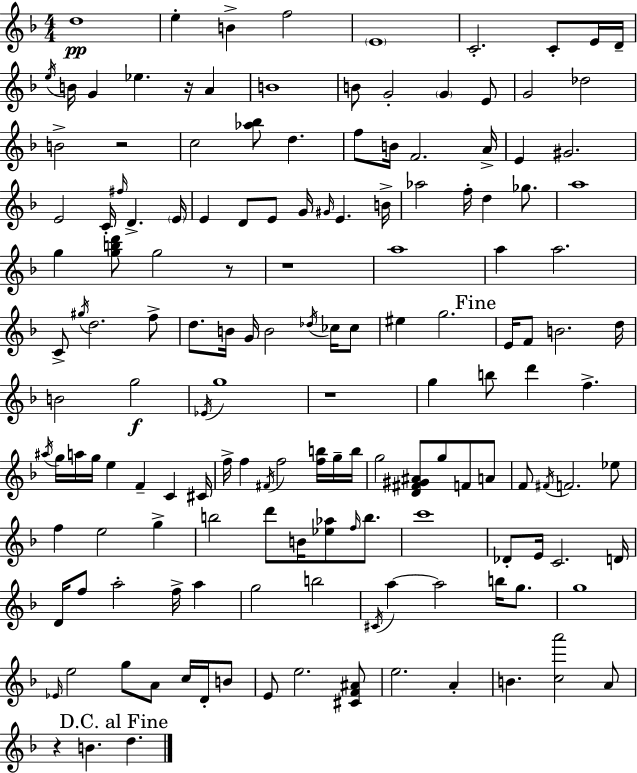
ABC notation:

X:1
T:
M:4/4
L:1/8
K:F
!pp!d8 | .e2 !accent!=B2 f4 | E8 | .C6 .C E/2 !tenuto!D/2 |
{/e/2} =B/2 G2 _e3 z/2 A2 | =B8 | =B .G4 G2 E | G4 _d4 |
!accent!=B4 z4 | c4 [_ab] d3 | f =B/2 F6 !accent!A/2 | E2 ^G6 |
E4 .C/2 {^f/2} !accent!D3 E/2 | E2 D E G/2 {^G/2} E3 !accent!=B/2 | _a4 .f/2 d2 _g3/2 | a8 |
g2 [g=bd'] g4 z | z8 | a8 | a2 a6 |
!accent!C {/^g/2} d6 !accent!f | d3/2 =B/2 G/2 =B4 {/_d/2} _c/2 _c | ^e2 g6 "^Fine"| E/2 F =B6 d/2 |
=B4 !f!g4 | {/_E/2} g8 | z8 | g2 =b d'2 !accent!f3 |
{/^a/2} g/2 =a/2 g/2 e2 !tenuto!F2 C2 ^C/2 | !accent!f/2 f2 {/^F/2} =f4 [=f=b]/2 !tenuto!g/2 =b/2 | g4 [D^F^G^A] =g =F =A | F {/^F/2} =F6 _e |
f2 e4 !accent!g2 | =b4 d' =B/2 [_e_a] {f/2} =b3/2 | c'8 | ._D E/2 C6 =D/2 |
D/2 f .a4 !accent!f/2 a2 | g4 =b4 | {/^C/2} a2- a4 =b/2 g3/2 | g8 |
{_E/2} =e4 g A c/2 .D/2 =B | E e6 [^CF^A] | e6 .A2 | =B3 [ca']4 A |
z2 =B3 d3 "^D.C. al Fine"|]